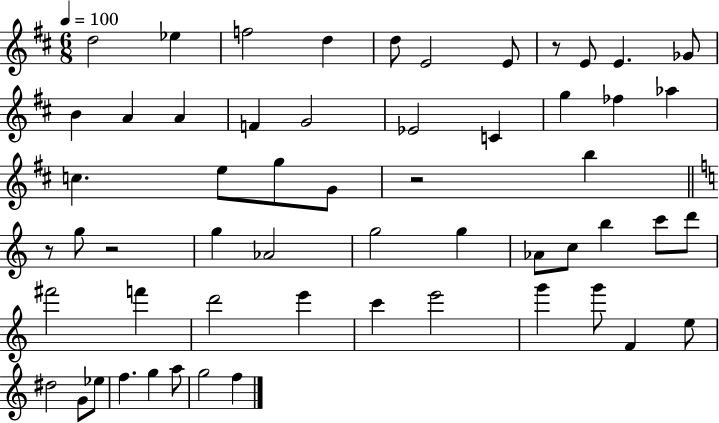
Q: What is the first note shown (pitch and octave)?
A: D5